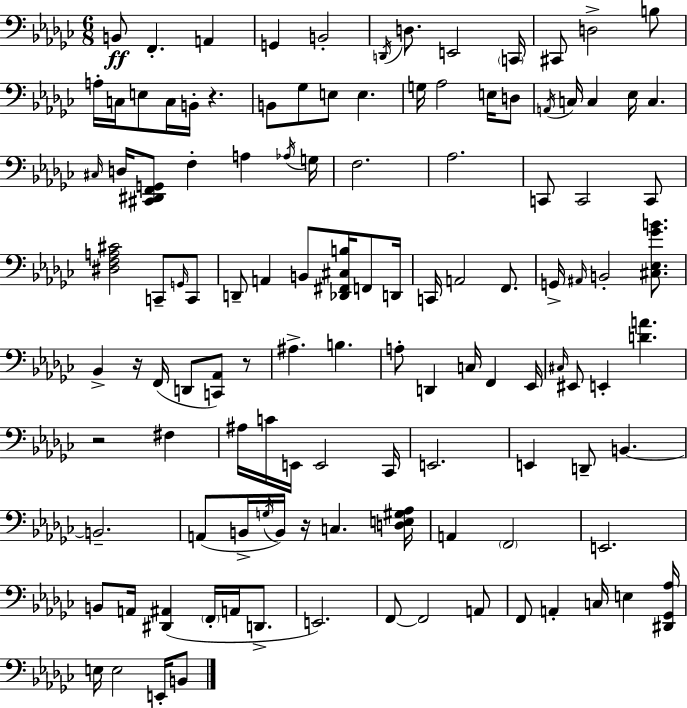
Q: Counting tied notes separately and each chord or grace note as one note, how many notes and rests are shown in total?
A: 118